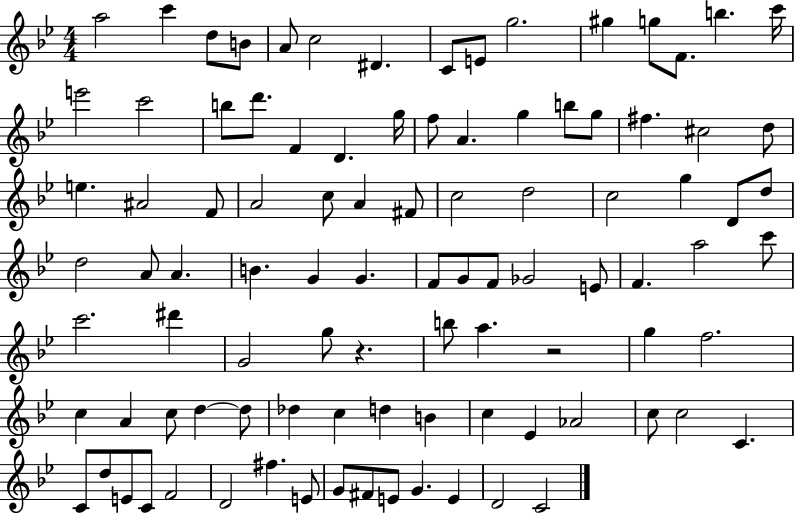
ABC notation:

X:1
T:
M:4/4
L:1/8
K:Bb
a4 c'2 d =B | A c4 ^D3 | C =E g6 | ^g2 =g F3/2 =b3 c'/2 |
=e'4 c'4 | =b d'3/2 F2 D3 g/2 | f A3 g2 =b g | ^f3 ^c4 d |
=e3 ^A4 F | A4 c A2 ^F | c4 d4 | c4 g2 D d |
d4 A A3 | =B3 G2 G3 | F G F _G4 =E | F3 a4 c' |
c'6 ^d'2 | G4 g z3 | =b a3 z4 | g2 f6 |
c2 A2 c d2- d | _d2 c2 =d2 =B2 | c2 E2 _A4 | c c4 C3 |
C d =E C F4 | D4 ^f3 =E | G ^F =E G3 =E2 | D4 C4 |]